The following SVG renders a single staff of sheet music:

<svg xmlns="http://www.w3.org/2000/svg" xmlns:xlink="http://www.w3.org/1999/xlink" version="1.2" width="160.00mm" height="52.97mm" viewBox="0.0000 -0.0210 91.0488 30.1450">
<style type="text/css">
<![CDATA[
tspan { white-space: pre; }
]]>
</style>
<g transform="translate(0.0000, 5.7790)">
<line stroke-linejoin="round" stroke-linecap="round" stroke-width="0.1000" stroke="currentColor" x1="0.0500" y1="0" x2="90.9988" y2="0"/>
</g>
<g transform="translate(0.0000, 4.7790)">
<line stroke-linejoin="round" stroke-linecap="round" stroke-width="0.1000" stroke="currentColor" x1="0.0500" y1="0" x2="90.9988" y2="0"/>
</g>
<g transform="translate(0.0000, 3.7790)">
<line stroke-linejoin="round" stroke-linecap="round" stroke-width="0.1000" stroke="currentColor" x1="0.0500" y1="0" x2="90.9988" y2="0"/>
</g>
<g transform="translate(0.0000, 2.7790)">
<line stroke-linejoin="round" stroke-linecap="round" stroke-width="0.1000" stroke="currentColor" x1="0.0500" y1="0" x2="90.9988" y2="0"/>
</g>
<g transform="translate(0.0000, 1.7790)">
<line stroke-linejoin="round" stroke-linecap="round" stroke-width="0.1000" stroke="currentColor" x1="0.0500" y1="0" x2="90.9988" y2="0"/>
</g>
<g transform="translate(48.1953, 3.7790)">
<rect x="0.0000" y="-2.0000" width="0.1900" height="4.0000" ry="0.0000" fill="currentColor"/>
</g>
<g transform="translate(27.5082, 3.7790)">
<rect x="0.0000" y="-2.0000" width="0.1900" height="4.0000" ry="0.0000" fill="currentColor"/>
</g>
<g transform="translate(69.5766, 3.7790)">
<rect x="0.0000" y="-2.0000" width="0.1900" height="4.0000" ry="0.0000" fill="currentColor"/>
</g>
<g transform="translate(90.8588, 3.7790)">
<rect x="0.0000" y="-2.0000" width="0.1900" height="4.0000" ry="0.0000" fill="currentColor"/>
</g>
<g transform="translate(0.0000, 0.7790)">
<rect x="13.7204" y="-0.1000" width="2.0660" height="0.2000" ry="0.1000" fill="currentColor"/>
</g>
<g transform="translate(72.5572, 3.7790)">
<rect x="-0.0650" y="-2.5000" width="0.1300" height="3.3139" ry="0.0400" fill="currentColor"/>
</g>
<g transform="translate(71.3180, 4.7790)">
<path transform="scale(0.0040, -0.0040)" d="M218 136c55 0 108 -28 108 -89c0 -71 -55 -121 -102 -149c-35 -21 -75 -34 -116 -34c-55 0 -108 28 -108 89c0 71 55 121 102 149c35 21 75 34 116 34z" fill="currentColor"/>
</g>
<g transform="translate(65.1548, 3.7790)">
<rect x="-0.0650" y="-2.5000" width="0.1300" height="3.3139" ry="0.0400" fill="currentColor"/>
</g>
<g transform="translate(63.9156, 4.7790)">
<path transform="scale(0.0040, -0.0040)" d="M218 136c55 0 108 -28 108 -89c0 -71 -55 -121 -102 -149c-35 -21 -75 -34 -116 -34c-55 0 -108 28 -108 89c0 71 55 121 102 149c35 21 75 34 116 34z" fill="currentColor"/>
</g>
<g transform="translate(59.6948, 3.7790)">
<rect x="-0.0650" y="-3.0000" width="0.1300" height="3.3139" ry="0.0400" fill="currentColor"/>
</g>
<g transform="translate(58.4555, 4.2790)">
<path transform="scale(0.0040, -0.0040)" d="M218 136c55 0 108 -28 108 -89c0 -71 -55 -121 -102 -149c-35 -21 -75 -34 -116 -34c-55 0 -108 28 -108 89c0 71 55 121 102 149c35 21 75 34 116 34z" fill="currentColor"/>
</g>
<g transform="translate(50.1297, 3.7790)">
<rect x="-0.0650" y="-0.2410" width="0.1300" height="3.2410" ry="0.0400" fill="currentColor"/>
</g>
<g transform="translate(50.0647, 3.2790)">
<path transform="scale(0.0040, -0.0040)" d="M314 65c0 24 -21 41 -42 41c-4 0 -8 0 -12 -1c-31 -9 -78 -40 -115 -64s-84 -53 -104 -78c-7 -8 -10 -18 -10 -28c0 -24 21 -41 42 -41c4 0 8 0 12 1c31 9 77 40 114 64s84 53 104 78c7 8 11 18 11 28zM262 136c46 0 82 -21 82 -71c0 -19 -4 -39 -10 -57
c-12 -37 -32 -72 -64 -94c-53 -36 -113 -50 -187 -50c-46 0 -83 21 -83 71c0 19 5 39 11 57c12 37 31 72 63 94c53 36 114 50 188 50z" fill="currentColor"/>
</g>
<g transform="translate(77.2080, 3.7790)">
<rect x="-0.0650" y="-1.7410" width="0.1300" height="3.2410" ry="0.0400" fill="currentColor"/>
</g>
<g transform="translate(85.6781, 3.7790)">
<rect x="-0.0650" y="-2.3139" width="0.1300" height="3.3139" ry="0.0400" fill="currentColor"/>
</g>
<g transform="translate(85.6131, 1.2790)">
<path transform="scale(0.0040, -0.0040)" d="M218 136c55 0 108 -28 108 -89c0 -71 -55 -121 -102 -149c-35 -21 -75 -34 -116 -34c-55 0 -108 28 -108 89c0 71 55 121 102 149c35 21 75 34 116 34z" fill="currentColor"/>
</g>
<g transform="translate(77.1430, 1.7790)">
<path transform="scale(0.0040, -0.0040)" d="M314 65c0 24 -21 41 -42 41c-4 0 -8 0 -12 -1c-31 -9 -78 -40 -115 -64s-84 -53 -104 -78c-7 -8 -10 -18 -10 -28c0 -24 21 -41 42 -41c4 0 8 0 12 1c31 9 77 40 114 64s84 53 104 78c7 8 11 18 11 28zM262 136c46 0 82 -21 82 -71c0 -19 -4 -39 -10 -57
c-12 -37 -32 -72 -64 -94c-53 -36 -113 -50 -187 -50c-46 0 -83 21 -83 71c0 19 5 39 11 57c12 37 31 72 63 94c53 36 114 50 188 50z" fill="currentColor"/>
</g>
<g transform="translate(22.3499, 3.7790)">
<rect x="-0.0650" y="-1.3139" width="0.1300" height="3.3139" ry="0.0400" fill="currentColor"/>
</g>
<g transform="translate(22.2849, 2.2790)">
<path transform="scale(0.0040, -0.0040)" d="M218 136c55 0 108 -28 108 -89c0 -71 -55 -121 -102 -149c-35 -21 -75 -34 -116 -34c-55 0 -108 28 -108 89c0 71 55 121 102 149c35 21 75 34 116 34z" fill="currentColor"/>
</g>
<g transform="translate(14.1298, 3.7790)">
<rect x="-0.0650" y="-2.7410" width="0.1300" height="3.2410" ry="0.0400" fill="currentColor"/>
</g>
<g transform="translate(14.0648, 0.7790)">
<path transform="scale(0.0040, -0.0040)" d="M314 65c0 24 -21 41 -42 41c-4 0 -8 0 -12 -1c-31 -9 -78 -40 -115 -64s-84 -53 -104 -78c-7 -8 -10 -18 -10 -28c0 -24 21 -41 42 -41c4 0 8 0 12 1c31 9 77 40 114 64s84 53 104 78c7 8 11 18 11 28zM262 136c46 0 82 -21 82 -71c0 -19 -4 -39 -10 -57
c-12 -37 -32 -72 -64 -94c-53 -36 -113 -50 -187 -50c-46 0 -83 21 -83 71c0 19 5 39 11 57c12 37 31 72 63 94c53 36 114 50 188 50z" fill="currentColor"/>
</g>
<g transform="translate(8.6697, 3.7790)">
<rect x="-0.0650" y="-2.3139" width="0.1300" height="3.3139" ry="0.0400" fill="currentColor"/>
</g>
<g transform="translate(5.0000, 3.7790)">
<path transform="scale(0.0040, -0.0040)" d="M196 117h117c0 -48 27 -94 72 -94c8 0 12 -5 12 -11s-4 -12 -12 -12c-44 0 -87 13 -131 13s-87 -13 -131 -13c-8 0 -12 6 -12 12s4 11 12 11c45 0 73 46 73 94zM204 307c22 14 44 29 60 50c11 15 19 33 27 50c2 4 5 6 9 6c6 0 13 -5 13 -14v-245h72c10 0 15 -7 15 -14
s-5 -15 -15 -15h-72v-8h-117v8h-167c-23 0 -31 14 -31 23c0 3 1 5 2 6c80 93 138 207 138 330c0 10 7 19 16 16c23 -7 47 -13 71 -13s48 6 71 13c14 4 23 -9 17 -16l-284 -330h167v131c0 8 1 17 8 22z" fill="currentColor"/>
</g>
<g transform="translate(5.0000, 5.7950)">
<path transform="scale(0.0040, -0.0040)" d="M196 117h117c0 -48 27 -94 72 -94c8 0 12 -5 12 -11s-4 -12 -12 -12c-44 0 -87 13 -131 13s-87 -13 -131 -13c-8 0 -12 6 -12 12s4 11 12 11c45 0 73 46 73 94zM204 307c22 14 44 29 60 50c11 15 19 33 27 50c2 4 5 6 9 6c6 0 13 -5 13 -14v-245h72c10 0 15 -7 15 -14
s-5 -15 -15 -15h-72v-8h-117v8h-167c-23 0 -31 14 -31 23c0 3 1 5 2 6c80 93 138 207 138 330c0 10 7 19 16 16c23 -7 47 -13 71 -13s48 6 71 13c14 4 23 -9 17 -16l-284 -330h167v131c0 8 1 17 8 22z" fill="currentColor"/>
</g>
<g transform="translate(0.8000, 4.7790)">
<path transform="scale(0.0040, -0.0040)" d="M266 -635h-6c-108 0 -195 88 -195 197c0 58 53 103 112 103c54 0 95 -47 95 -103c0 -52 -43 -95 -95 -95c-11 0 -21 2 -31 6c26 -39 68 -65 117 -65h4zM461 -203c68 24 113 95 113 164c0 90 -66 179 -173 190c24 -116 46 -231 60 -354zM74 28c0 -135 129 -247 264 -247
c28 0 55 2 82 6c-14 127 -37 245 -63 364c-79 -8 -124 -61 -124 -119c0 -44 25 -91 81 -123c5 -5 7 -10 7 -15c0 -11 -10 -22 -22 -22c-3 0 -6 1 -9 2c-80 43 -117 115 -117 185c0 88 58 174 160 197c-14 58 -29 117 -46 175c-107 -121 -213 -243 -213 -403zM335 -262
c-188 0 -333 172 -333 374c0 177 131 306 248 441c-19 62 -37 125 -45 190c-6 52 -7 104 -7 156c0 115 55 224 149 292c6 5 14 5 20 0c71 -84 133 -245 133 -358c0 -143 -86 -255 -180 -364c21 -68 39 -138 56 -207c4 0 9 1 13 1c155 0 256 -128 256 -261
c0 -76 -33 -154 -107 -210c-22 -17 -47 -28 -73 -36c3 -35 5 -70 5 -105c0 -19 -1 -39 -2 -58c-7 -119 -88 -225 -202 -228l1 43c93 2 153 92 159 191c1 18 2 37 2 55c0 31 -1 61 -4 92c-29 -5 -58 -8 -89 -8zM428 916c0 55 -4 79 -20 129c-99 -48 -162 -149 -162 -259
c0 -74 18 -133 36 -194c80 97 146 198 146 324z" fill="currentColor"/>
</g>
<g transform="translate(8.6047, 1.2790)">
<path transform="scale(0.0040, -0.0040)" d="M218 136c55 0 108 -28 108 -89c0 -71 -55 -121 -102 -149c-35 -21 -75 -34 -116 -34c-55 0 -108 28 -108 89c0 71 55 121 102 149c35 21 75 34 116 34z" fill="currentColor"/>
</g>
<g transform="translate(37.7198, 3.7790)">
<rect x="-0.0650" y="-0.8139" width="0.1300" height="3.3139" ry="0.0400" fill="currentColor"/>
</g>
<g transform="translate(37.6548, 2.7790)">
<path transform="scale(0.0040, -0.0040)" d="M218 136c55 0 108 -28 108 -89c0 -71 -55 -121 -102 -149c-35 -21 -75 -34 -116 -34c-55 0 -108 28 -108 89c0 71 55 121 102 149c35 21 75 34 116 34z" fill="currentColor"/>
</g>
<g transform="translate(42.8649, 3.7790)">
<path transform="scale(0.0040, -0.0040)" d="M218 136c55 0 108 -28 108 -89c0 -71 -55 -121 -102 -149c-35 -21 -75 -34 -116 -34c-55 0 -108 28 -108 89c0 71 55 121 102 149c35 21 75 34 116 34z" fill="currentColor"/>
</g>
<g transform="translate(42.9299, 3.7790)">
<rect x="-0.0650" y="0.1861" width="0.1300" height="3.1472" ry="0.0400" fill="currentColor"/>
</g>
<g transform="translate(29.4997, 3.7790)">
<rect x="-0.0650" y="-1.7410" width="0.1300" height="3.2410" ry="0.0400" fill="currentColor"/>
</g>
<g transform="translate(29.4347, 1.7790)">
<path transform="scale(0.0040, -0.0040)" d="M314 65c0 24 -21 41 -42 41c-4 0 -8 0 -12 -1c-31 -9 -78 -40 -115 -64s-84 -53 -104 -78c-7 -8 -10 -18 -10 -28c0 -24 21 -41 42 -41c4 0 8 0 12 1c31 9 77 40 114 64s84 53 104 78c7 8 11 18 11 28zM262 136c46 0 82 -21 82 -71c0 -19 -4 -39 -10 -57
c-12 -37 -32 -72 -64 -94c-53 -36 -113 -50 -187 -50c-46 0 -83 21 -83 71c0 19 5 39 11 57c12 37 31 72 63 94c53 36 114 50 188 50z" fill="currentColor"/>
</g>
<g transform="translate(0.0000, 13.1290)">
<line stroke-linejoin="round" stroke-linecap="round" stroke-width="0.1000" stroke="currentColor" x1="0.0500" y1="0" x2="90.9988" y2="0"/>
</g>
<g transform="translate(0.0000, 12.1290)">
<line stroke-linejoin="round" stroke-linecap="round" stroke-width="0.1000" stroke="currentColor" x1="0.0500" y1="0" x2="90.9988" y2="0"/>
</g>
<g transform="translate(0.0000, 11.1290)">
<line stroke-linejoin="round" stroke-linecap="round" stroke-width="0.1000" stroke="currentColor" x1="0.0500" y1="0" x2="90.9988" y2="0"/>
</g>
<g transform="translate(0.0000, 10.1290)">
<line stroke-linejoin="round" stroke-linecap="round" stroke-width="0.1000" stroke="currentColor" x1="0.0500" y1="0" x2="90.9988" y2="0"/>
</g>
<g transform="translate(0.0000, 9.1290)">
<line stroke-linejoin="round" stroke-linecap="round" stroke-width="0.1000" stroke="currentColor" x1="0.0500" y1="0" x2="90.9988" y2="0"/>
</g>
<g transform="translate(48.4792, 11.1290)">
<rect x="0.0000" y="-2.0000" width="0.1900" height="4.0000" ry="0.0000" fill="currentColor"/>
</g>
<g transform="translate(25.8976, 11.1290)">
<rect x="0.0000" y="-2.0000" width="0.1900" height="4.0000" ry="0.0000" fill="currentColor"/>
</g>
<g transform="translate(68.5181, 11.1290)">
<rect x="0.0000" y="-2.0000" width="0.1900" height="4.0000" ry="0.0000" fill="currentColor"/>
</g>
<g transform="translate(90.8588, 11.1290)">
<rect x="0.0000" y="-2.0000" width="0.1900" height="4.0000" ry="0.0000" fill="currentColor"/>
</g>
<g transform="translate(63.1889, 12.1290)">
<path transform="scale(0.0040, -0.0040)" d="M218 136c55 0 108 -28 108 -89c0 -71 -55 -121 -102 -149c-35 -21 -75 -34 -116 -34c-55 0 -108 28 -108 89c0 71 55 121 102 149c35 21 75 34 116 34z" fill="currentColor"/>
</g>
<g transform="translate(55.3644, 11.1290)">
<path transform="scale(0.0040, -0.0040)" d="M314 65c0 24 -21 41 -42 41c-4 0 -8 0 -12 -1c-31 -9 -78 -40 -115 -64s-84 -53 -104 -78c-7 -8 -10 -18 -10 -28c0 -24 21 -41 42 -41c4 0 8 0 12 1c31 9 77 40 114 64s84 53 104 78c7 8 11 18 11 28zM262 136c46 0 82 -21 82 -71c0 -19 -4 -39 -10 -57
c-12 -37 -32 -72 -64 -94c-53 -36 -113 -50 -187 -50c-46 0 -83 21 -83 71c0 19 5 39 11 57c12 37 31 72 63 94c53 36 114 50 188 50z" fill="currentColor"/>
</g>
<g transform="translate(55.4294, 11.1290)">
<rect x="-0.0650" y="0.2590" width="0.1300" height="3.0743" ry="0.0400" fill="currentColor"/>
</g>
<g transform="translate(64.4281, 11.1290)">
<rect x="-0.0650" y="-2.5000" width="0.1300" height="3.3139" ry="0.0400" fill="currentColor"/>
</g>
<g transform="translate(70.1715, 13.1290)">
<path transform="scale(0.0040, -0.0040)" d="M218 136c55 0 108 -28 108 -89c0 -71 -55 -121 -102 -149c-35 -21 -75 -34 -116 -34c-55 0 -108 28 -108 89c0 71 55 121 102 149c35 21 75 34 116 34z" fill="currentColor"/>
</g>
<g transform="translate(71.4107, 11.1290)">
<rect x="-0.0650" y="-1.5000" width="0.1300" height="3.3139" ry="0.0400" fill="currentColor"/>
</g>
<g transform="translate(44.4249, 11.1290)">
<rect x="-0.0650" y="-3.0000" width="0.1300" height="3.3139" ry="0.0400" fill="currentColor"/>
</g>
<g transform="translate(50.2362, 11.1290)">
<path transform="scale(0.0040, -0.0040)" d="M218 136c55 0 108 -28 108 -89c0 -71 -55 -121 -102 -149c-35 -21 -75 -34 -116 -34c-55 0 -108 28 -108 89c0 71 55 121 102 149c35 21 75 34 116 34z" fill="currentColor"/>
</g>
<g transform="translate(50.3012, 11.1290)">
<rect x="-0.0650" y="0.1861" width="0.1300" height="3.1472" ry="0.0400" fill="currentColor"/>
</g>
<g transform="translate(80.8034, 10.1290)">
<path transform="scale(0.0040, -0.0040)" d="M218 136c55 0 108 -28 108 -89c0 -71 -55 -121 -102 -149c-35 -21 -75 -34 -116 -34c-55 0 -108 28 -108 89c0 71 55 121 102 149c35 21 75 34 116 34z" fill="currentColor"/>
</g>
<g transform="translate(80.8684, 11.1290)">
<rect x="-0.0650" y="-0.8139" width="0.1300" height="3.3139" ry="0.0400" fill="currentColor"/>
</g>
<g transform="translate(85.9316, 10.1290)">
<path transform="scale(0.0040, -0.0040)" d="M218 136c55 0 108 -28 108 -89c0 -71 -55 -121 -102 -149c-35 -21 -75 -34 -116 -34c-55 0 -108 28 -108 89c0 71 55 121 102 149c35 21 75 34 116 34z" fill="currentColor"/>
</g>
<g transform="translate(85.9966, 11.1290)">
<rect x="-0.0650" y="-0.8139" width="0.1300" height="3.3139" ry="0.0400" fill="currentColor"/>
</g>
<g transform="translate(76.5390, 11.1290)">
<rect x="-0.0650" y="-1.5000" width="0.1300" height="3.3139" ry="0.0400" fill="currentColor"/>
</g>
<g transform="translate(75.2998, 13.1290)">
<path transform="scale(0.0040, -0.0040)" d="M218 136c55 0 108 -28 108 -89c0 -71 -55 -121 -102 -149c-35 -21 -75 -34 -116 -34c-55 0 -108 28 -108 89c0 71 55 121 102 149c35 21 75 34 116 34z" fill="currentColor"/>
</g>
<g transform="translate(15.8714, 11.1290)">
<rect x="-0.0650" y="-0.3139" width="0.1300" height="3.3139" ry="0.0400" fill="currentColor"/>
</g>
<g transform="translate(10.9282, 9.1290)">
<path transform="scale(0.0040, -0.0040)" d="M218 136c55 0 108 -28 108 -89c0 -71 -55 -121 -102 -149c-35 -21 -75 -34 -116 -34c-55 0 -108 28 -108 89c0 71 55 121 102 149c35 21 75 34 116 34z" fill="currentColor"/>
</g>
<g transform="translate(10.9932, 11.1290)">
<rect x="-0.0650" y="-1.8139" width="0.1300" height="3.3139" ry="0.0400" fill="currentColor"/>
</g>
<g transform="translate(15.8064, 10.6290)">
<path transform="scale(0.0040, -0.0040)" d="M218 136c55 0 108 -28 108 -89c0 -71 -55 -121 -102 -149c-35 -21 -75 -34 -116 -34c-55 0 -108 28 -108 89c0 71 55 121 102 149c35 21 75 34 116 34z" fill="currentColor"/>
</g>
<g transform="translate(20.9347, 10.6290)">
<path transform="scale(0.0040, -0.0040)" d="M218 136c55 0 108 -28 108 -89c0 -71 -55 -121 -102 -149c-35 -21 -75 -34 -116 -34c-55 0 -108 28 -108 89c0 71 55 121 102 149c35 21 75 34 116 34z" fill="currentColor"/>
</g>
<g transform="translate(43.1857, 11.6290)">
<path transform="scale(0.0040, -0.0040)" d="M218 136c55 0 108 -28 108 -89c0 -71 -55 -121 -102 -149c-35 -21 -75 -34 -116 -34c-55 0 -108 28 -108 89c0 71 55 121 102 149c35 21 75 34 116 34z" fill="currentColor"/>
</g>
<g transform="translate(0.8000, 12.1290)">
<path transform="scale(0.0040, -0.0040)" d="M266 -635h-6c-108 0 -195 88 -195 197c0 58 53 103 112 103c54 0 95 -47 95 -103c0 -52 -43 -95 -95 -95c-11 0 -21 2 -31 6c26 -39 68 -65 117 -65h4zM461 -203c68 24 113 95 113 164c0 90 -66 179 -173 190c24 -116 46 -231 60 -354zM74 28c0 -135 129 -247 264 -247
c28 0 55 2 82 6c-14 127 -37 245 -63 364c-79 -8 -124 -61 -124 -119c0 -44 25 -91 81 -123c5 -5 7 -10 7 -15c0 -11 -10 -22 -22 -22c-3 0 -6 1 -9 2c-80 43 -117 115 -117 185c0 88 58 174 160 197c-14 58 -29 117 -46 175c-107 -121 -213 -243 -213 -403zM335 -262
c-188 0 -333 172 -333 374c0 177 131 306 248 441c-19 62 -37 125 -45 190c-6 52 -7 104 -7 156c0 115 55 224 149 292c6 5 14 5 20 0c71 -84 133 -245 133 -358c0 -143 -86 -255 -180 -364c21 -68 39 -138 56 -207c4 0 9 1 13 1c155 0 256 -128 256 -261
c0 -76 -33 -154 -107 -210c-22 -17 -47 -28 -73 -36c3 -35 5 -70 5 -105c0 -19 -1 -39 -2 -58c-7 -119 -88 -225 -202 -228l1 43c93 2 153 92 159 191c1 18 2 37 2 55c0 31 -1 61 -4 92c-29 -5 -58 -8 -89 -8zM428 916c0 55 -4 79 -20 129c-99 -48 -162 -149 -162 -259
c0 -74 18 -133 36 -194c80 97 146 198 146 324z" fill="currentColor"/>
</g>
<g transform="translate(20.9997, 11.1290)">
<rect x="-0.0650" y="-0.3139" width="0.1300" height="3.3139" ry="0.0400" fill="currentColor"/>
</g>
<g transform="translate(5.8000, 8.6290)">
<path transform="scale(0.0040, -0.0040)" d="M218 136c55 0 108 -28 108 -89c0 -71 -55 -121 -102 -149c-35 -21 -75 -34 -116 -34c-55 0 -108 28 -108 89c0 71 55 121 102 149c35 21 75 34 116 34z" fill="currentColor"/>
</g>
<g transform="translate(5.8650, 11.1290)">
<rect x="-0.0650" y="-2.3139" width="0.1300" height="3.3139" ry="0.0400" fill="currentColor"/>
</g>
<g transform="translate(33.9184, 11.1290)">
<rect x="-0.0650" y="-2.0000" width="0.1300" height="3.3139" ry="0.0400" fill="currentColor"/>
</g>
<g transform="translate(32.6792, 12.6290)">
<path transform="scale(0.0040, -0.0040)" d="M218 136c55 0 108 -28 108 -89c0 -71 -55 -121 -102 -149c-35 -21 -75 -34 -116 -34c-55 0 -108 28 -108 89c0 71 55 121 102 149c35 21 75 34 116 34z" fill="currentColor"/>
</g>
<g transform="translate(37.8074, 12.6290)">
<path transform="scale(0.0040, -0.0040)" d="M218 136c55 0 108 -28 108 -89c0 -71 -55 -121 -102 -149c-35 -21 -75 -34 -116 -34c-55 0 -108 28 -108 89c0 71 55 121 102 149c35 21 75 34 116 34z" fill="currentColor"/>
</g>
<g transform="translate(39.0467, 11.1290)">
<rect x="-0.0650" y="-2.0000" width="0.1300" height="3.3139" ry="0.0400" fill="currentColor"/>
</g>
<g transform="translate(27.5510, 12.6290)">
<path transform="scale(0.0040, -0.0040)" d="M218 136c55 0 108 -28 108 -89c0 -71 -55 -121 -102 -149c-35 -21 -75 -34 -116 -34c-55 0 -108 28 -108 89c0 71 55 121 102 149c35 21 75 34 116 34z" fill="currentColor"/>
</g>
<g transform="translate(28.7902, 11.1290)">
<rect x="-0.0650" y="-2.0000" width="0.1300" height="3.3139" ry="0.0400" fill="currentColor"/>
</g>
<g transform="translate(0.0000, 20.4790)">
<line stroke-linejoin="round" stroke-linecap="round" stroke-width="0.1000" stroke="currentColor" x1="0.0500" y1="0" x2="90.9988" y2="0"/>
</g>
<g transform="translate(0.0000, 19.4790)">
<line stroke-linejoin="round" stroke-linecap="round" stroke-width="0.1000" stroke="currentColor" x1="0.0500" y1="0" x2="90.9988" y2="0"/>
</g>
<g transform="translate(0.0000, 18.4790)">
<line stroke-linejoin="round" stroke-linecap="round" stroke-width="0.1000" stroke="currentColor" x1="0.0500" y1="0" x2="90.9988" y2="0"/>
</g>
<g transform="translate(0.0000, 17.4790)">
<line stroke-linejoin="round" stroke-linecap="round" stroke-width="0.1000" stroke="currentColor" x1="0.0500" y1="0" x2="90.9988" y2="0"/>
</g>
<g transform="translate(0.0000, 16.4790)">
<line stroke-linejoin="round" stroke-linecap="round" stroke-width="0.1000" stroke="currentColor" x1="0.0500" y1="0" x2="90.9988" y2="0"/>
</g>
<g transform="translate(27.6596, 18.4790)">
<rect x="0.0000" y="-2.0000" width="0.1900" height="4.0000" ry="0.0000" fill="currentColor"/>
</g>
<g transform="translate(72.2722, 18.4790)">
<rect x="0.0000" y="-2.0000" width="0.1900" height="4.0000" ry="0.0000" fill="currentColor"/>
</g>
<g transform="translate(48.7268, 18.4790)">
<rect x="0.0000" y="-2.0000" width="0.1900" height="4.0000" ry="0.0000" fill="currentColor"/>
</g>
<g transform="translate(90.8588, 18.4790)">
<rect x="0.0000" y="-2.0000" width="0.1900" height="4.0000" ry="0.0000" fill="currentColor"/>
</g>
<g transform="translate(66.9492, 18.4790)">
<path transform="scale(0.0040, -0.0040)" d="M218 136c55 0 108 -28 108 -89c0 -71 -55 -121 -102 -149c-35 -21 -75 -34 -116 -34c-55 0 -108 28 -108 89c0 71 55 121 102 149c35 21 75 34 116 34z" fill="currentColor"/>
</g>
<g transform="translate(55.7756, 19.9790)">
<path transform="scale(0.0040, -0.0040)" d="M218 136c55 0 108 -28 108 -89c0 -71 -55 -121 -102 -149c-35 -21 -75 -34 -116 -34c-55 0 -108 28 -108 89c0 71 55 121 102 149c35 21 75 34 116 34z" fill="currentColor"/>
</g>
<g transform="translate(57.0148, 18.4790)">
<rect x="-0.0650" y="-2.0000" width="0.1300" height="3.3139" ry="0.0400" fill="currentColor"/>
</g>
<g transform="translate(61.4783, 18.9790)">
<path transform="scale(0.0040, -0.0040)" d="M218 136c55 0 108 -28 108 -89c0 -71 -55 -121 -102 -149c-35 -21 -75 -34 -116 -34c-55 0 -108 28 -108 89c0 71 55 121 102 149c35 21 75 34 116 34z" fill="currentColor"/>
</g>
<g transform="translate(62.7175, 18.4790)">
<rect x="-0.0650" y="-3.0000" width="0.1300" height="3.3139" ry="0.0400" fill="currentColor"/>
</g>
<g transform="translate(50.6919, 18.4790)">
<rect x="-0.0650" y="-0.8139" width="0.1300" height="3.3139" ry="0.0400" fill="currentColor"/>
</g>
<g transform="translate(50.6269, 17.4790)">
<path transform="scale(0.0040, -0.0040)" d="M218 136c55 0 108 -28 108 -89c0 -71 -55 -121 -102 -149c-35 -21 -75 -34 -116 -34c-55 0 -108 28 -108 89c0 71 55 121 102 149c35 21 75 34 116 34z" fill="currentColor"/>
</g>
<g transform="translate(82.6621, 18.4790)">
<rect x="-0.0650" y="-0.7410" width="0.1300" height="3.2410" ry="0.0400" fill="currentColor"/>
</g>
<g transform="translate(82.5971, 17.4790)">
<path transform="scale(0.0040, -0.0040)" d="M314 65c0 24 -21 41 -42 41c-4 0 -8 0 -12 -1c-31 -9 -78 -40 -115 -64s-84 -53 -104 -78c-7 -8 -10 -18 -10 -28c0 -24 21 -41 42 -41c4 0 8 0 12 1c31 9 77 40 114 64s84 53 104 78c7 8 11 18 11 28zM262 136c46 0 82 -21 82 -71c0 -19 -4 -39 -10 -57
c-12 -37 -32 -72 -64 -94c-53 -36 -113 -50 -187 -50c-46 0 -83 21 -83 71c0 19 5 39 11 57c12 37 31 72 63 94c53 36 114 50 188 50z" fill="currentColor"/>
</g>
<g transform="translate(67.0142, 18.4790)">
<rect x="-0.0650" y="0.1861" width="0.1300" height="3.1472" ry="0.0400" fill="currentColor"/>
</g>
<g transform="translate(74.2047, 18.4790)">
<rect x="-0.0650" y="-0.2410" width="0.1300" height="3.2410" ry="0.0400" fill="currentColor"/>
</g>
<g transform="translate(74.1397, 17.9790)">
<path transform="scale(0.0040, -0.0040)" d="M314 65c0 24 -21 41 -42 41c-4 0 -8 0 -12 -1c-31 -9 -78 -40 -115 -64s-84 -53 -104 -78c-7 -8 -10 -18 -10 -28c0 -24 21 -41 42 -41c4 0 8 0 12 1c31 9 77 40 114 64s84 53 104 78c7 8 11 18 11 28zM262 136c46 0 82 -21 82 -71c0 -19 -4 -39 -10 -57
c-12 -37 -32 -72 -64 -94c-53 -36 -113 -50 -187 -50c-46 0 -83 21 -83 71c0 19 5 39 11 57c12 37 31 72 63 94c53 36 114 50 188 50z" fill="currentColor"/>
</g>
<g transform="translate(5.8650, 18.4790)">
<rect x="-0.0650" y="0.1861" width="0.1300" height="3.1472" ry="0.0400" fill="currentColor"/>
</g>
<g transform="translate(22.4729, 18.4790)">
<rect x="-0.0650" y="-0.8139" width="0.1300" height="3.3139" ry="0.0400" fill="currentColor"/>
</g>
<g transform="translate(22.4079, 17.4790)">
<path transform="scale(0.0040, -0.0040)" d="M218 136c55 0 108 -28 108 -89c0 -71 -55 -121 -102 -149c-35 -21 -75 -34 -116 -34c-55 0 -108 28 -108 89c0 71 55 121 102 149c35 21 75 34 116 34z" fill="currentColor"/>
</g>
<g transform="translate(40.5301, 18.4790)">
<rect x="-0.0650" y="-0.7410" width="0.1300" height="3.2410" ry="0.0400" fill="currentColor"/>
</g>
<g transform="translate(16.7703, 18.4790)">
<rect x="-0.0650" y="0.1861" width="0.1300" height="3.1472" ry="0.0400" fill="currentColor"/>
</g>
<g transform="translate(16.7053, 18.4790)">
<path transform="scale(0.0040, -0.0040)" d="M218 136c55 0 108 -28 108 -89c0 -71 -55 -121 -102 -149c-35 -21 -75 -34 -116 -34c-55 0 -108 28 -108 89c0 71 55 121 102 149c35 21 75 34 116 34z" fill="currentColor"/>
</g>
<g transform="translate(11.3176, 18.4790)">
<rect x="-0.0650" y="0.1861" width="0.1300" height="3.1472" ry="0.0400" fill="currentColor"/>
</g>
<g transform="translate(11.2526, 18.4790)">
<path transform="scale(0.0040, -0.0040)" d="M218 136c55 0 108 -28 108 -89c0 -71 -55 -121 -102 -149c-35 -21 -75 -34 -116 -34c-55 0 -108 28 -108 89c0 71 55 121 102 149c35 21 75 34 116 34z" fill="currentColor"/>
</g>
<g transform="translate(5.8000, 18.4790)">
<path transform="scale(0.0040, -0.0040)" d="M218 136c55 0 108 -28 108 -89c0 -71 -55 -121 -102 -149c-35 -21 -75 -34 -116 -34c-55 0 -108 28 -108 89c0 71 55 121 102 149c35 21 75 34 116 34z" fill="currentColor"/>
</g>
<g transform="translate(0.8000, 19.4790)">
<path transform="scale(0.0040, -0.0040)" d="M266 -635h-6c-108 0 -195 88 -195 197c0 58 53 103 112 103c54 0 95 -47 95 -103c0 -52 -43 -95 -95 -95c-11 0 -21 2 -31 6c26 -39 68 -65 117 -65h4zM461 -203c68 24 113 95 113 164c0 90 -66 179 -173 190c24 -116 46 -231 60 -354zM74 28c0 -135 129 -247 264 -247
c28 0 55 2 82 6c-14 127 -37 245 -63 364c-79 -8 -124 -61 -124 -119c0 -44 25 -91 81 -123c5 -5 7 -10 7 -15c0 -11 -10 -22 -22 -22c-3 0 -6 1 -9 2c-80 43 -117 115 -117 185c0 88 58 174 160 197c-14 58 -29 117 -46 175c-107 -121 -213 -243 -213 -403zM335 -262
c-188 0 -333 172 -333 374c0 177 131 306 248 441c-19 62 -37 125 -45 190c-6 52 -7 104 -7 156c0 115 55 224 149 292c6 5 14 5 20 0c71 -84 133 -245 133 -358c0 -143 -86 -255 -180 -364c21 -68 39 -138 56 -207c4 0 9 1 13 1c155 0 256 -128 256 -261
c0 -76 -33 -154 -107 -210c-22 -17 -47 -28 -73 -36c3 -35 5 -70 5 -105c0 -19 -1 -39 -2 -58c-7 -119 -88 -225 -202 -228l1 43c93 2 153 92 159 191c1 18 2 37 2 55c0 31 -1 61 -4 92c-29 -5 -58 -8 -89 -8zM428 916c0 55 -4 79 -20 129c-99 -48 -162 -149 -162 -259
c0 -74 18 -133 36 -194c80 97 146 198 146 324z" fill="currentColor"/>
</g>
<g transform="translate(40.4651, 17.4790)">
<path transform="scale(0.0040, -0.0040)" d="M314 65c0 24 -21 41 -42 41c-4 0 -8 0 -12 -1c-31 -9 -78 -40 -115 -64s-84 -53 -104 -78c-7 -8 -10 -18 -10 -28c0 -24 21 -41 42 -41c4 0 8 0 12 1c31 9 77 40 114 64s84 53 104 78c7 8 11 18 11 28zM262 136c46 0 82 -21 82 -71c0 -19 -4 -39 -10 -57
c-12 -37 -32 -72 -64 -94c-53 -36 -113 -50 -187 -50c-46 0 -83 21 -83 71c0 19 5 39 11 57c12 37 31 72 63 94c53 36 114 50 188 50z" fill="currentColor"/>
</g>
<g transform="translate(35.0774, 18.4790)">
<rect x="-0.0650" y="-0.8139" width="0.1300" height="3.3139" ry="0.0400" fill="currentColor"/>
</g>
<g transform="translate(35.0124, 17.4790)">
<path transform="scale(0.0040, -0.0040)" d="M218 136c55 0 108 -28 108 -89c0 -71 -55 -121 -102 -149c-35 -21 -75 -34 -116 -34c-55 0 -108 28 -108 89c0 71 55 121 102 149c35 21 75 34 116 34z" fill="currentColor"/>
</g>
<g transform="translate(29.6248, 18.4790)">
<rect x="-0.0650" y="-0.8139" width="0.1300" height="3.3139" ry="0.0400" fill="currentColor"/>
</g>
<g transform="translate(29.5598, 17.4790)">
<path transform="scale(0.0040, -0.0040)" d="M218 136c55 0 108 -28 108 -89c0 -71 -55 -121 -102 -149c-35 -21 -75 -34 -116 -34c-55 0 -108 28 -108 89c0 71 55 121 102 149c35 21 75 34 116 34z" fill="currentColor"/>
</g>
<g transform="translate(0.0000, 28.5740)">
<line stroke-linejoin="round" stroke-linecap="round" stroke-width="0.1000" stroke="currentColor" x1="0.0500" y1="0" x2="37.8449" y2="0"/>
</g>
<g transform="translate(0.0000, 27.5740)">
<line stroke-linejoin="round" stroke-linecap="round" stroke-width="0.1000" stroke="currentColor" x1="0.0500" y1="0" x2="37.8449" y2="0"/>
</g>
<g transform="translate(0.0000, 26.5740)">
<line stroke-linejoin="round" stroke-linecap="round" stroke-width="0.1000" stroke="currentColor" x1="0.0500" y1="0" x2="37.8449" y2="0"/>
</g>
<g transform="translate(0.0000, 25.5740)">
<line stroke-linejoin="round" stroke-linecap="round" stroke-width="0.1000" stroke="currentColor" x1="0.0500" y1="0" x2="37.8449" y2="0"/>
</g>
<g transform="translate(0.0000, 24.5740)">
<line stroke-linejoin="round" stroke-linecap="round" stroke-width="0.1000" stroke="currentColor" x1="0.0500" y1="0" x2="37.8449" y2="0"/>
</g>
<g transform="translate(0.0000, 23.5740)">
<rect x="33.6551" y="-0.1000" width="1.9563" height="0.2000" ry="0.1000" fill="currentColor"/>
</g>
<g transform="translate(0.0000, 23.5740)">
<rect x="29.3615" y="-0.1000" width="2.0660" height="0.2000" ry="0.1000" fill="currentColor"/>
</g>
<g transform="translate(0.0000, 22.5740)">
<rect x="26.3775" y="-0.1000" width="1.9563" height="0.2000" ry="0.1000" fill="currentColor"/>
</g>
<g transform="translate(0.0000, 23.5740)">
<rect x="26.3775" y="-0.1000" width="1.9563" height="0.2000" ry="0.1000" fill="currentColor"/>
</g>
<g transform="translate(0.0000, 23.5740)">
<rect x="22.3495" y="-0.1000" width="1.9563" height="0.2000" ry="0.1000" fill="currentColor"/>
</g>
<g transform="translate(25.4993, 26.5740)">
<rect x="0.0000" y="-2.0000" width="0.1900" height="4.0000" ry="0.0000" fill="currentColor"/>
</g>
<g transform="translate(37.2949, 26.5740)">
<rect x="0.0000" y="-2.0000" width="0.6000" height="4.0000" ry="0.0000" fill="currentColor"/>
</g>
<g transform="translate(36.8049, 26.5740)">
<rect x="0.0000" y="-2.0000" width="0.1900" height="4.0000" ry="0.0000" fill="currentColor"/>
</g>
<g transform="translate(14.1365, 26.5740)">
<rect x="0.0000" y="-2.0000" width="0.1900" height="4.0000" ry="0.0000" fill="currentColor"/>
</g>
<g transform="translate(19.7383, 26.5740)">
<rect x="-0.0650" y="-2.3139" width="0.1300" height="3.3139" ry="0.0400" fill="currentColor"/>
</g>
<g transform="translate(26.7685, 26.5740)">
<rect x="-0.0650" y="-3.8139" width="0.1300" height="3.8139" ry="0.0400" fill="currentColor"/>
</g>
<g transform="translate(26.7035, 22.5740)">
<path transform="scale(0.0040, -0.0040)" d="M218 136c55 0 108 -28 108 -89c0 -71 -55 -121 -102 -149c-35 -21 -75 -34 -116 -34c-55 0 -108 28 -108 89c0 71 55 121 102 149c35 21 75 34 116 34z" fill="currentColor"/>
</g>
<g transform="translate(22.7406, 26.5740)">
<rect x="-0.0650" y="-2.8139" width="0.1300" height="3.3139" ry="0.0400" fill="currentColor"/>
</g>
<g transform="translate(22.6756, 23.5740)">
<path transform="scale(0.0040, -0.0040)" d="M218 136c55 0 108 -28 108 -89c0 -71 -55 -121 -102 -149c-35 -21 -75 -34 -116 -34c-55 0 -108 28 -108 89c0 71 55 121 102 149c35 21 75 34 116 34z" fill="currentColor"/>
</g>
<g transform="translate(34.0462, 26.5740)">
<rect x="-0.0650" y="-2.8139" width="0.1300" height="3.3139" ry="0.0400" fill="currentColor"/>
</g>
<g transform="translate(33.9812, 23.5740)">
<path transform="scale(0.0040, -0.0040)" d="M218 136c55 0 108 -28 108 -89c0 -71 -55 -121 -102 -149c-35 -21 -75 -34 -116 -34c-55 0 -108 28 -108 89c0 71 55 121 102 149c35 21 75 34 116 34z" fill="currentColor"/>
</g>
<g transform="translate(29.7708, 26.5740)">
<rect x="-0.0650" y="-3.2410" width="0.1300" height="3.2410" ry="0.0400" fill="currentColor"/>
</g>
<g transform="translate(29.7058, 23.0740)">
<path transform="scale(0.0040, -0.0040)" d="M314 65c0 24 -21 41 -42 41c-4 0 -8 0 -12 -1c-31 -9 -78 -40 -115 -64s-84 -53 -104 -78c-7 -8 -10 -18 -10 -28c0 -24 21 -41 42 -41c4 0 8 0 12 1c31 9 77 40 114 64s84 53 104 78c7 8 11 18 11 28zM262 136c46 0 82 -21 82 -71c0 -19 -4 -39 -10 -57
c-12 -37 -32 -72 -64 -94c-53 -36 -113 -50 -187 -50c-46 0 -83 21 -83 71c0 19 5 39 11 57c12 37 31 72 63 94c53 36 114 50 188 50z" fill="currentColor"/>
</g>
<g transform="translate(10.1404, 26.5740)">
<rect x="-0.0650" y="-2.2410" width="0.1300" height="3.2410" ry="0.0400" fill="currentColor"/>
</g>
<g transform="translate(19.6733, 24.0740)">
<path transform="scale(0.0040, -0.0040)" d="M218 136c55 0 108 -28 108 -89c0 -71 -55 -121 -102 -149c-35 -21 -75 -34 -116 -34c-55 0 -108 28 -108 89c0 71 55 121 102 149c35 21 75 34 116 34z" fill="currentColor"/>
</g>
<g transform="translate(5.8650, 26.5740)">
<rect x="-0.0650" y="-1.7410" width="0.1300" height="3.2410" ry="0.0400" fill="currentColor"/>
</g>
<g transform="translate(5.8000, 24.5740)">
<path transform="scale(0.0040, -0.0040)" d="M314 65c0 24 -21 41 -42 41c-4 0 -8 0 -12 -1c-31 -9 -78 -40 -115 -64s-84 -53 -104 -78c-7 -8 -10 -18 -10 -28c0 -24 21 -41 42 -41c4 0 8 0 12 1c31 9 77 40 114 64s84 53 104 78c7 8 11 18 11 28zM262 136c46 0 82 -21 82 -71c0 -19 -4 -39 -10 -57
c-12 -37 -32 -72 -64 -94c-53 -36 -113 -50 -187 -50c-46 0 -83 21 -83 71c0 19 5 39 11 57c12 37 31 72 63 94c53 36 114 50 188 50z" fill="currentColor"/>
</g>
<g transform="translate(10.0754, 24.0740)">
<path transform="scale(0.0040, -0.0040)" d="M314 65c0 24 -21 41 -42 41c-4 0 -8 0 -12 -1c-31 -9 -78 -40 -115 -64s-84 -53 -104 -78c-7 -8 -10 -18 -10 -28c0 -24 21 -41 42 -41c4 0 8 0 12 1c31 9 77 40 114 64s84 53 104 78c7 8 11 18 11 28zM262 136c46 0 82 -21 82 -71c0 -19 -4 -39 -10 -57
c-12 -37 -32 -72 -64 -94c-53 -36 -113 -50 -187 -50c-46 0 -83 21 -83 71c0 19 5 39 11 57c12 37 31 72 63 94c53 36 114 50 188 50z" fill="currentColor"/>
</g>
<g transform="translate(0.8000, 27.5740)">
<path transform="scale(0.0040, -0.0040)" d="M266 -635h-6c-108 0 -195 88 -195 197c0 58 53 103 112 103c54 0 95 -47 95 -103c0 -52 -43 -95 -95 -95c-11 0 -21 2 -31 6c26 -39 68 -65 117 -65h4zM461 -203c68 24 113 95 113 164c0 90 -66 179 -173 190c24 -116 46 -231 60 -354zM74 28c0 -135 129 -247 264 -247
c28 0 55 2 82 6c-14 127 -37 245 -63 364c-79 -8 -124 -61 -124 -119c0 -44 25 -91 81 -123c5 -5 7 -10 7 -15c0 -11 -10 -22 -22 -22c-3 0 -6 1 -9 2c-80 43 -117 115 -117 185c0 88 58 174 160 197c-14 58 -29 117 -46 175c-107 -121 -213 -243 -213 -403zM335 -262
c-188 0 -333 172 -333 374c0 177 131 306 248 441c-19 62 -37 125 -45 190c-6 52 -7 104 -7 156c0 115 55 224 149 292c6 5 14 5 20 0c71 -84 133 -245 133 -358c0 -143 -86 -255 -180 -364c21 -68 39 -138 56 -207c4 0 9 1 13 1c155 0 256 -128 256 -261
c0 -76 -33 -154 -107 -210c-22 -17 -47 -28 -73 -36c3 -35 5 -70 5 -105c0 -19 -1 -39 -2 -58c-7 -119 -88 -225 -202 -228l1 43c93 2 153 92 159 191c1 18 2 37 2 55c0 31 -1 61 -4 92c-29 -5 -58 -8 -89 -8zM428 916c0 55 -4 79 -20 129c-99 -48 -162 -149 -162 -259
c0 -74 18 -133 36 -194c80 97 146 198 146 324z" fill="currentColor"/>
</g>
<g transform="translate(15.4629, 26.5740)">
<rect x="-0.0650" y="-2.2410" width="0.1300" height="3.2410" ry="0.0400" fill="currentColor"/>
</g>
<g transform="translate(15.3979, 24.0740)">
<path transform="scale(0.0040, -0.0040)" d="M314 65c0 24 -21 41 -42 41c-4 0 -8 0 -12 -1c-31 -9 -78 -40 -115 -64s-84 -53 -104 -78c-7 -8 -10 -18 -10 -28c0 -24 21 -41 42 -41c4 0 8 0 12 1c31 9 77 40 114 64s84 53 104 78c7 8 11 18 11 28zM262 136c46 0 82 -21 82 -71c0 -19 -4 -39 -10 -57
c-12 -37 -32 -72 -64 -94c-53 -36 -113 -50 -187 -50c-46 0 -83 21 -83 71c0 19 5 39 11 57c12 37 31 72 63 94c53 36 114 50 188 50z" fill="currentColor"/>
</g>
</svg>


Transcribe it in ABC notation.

X:1
T:
M:4/4
L:1/8
K:C
g2 a4 e2 | f4 d2 B2 | c4 A2 G2 | G2 f4 g2 |
g2 f2 c2 c2 | F2 F2 F2 A2 | B2 B4 G2 | E2 E2 d2 d2 |
B2 B2 B2 d2 | d2 d2 d4 | d2 F2 A2 B2 | c4 d4 |
f4 g4 | g4 g2 a2 | c'2 b4 a2 |]